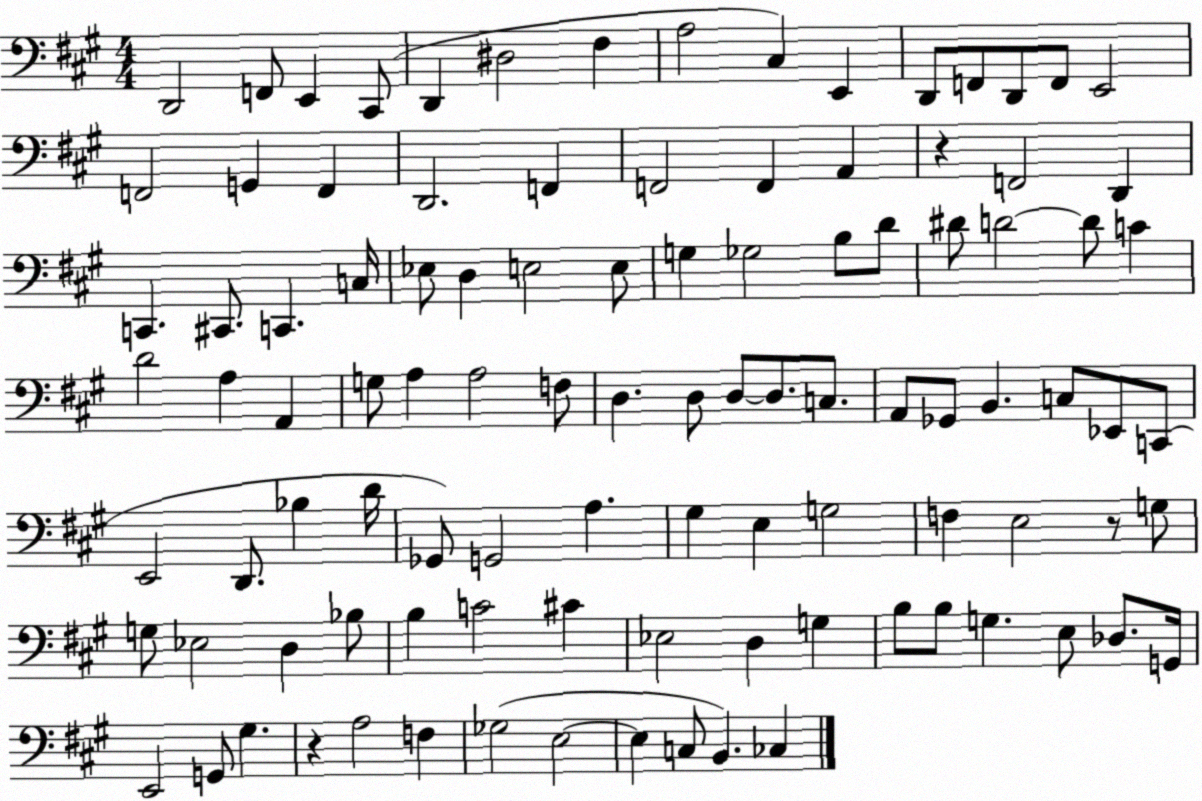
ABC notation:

X:1
T:
M:4/4
L:1/8
K:A clef=bass
D,,4 =F,, E,,2 (C,, | D,,2 ^D,4 F,2 | A,4 C,2) E,,2 | D,, =F,, D,, =F,, E,,4 |
=F,,4 =G,,2 =F,,2 | D,,6 =F,,2 | =F,,4 =F,,2 A,,2 | z2 =F,,4 D,,2 |
=C,,3 ^C,,3/2 =C,,3 =C,/2 | _E, D,2 =E,4 =E, | =G,2 _G,4 B, D | ^D =D4- =D =C2 |
D4 A,2 A,,2 | =G, A,2 A,4 =F, | D,3 D, D,- D,3/2 =C,3/2 | A,, _G,, B,,3 =C, _E,, (=C,, |
E,,4 D,,3/2 _B,2 D/2 | _G,,) =G,,4 A,3 | G,2 E,2 =G,4 | =F,2 E,4 z =G, |
=G, _E,4 D,2 _B, | B,2 =C4 ^C2 | _E,4 D,2 =G,2 | B, B, =G,3 E, _D,3/2 =G,,/2 |
E,,4 =G,, ^G,3 | z2 A,4 =F,2 | (_G,4 E,4- | E,2 =C, B,,3) _C,2 |]